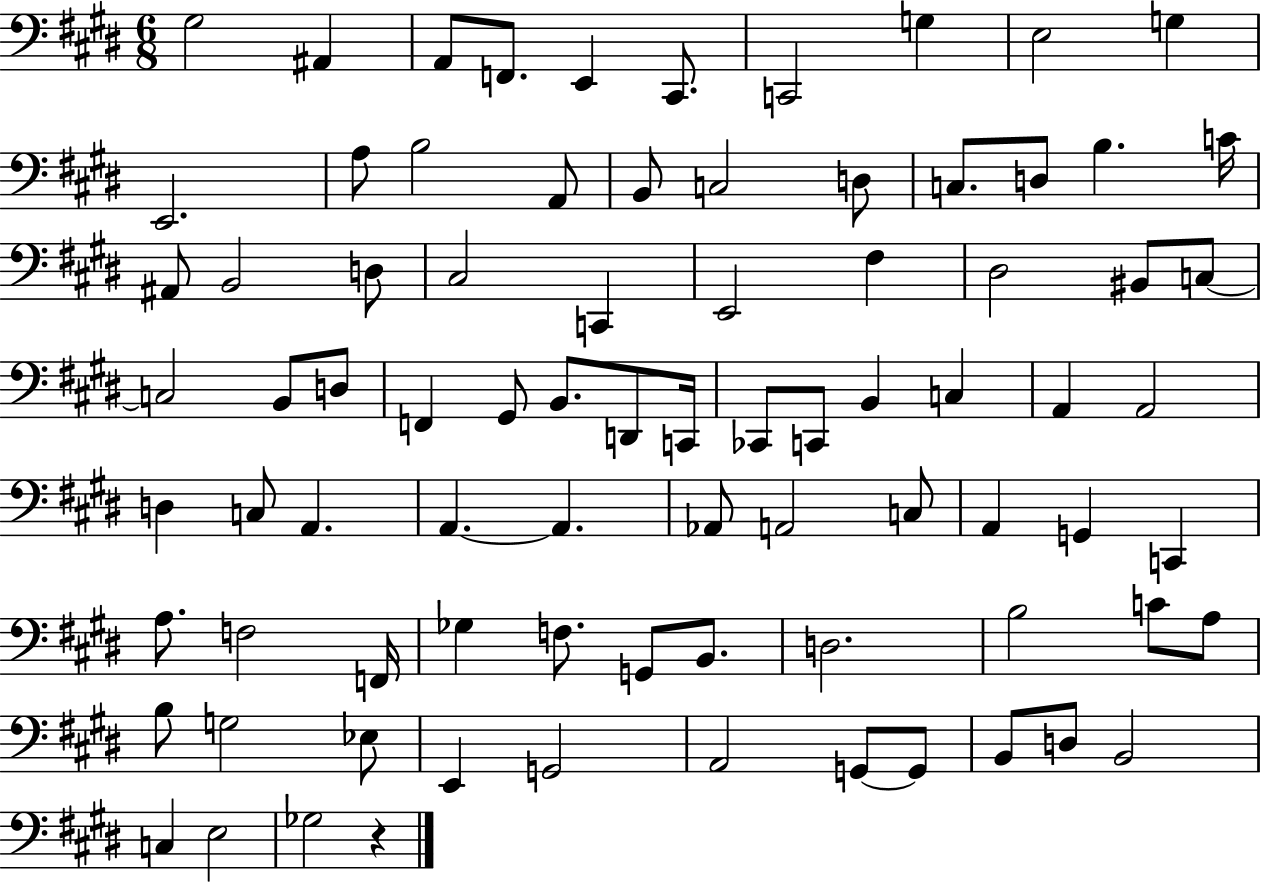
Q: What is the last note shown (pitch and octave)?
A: Gb3